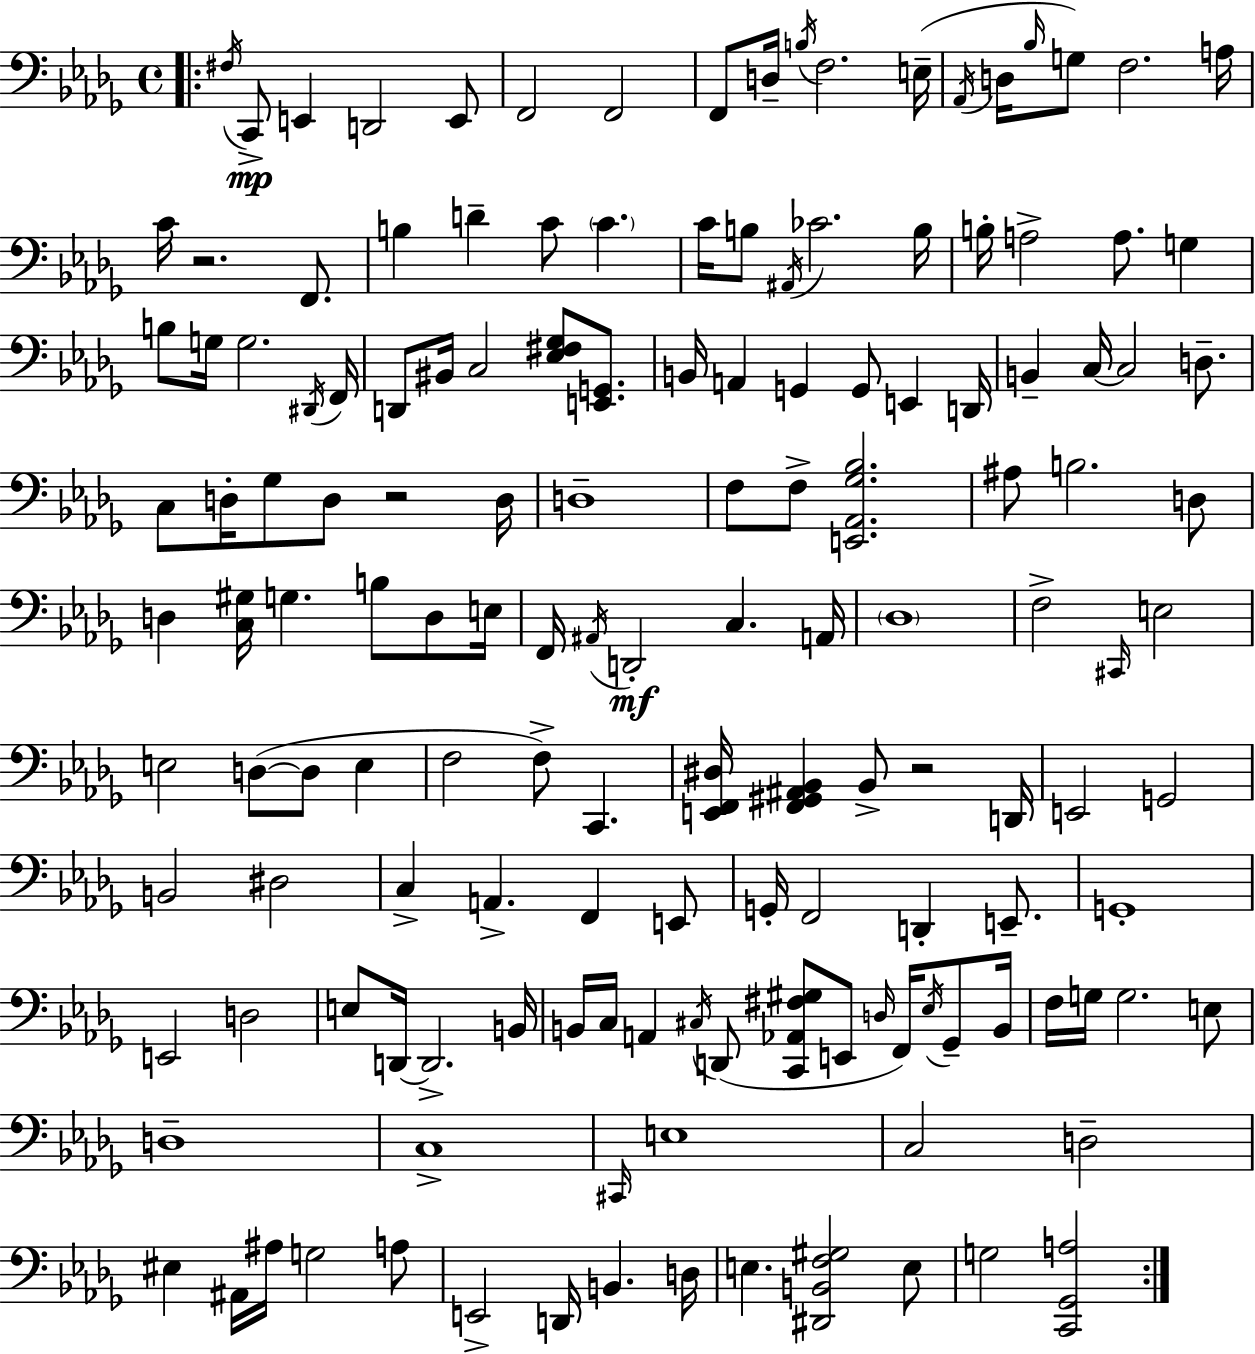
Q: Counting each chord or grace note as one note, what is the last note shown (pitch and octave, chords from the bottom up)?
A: [C2,Gb2,A3]